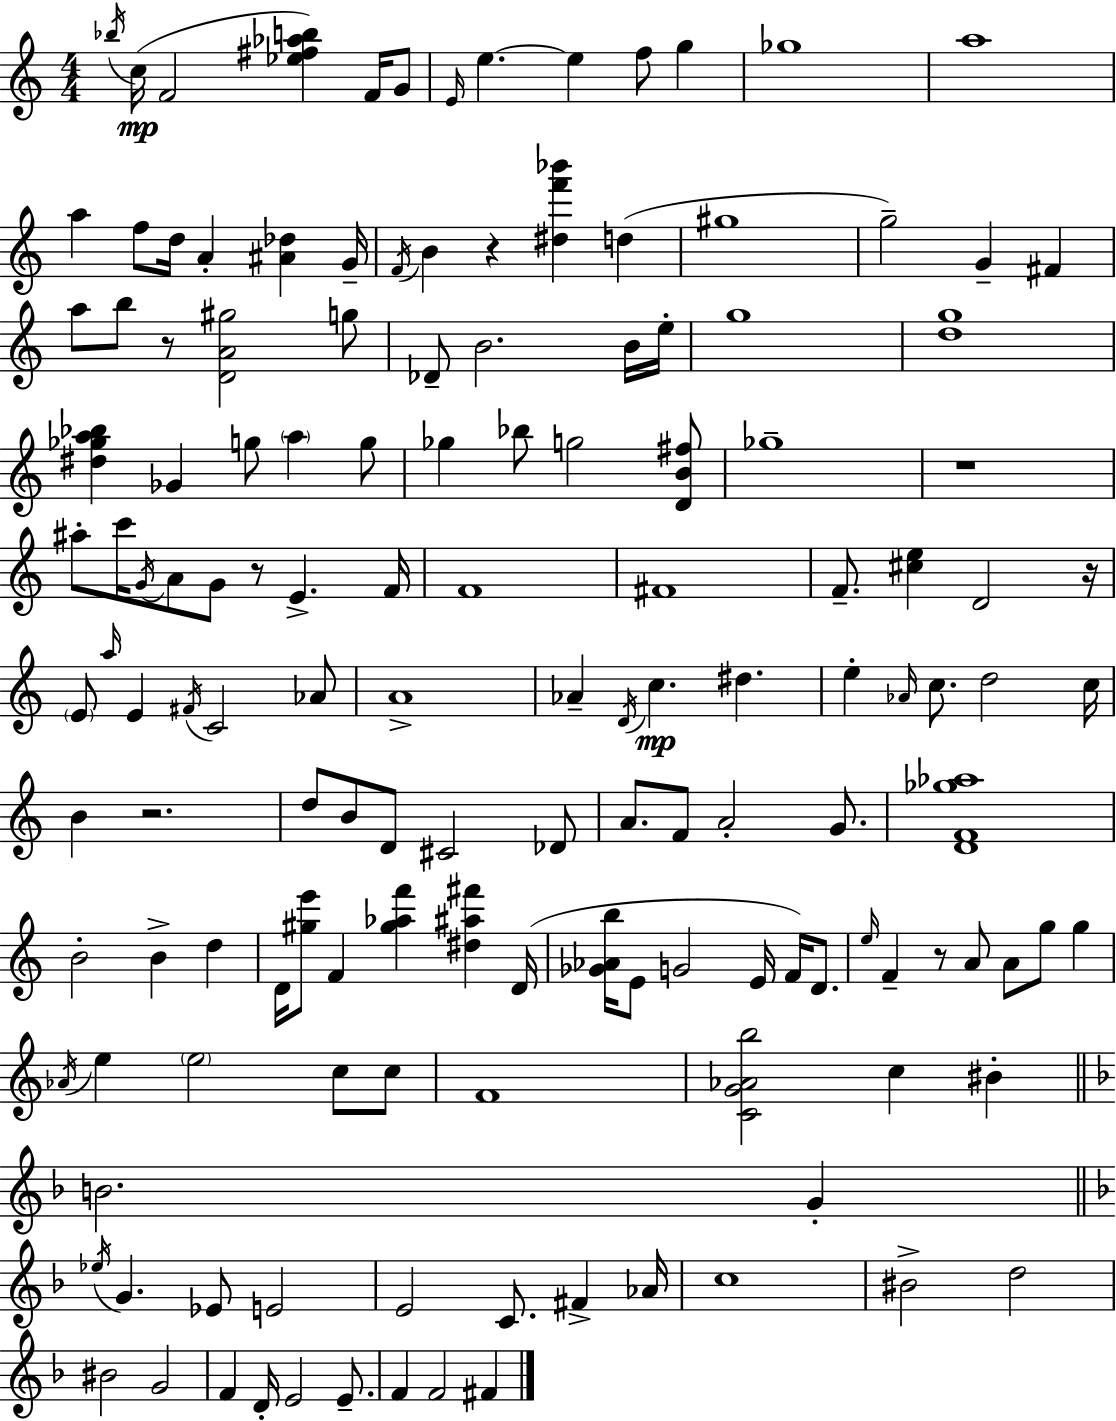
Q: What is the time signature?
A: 4/4